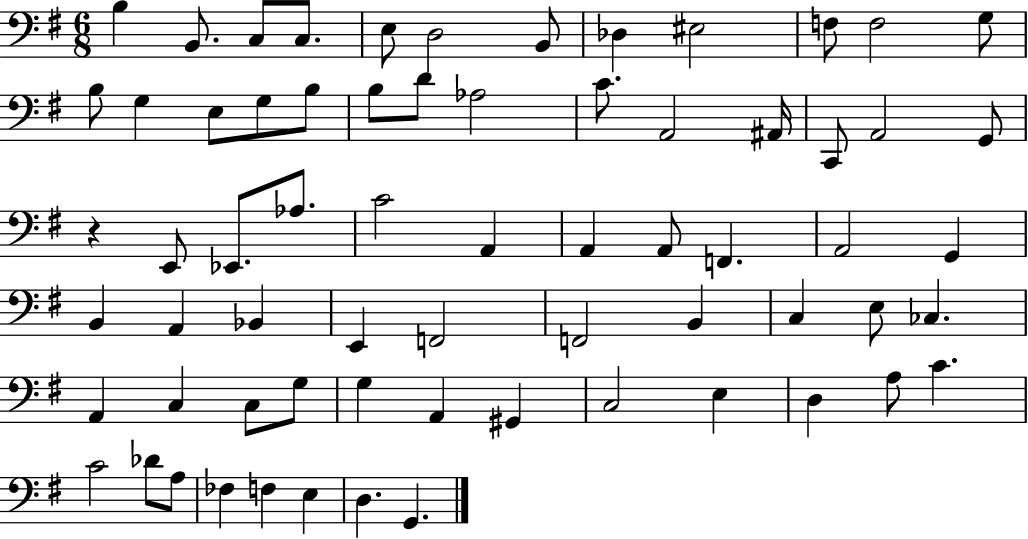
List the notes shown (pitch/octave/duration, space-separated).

B3/q B2/e. C3/e C3/e. E3/e D3/h B2/e Db3/q E#3/h F3/e F3/h G3/e B3/e G3/q E3/e G3/e B3/e B3/e D4/e Ab3/h C4/e. A2/h A#2/s C2/e A2/h G2/e R/q E2/e Eb2/e. Ab3/e. C4/h A2/q A2/q A2/e F2/q. A2/h G2/q B2/q A2/q Bb2/q E2/q F2/h F2/h B2/q C3/q E3/e Cb3/q. A2/q C3/q C3/e G3/e G3/q A2/q G#2/q C3/h E3/q D3/q A3/e C4/q. C4/h Db4/e A3/e Fb3/q F3/q E3/q D3/q. G2/q.